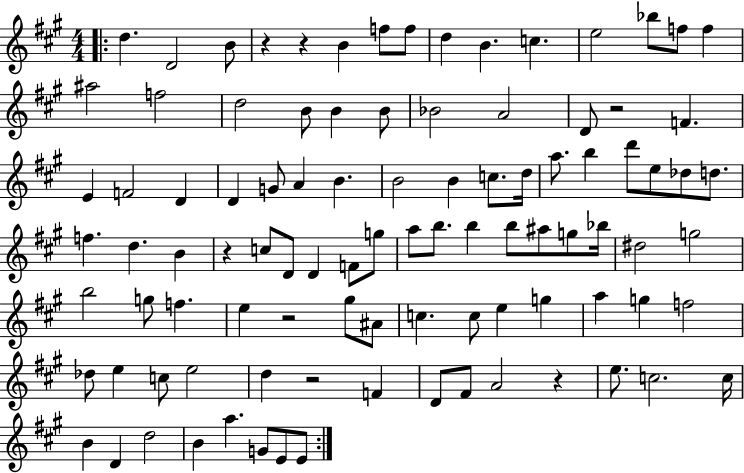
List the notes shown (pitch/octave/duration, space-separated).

D5/q. D4/h B4/e R/q R/q B4/q F5/e F5/e D5/q B4/q. C5/q. E5/h Bb5/e F5/e F5/q A#5/h F5/h D5/h B4/e B4/q B4/e Bb4/h A4/h D4/e R/h F4/q. E4/q F4/h D4/q D4/q G4/e A4/q B4/q. B4/h B4/q C5/e. D5/s A5/e. B5/q D6/e E5/e Db5/e D5/e. F5/q. D5/q. B4/q R/q C5/e D4/e D4/q F4/e G5/e A5/e B5/e. B5/q B5/e A#5/e G5/e Bb5/s D#5/h G5/h B5/h G5/e F5/q. E5/q R/h G#5/e A#4/e C5/q. C5/e E5/q G5/q A5/q G5/q F5/h Db5/e E5/q C5/e E5/h D5/q R/h F4/q D4/e F#4/e A4/h R/q E5/e. C5/h. C5/s B4/q D4/q D5/h B4/q A5/q. G4/e E4/e E4/e